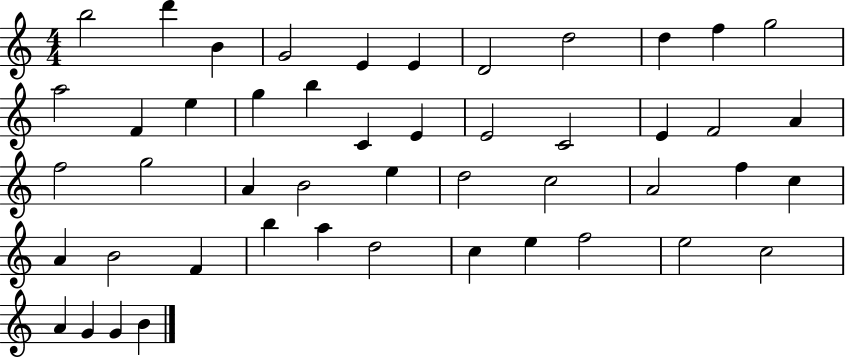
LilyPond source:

{
  \clef treble
  \numericTimeSignature
  \time 4/4
  \key c \major
  b''2 d'''4 b'4 | g'2 e'4 e'4 | d'2 d''2 | d''4 f''4 g''2 | \break a''2 f'4 e''4 | g''4 b''4 c'4 e'4 | e'2 c'2 | e'4 f'2 a'4 | \break f''2 g''2 | a'4 b'2 e''4 | d''2 c''2 | a'2 f''4 c''4 | \break a'4 b'2 f'4 | b''4 a''4 d''2 | c''4 e''4 f''2 | e''2 c''2 | \break a'4 g'4 g'4 b'4 | \bar "|."
}